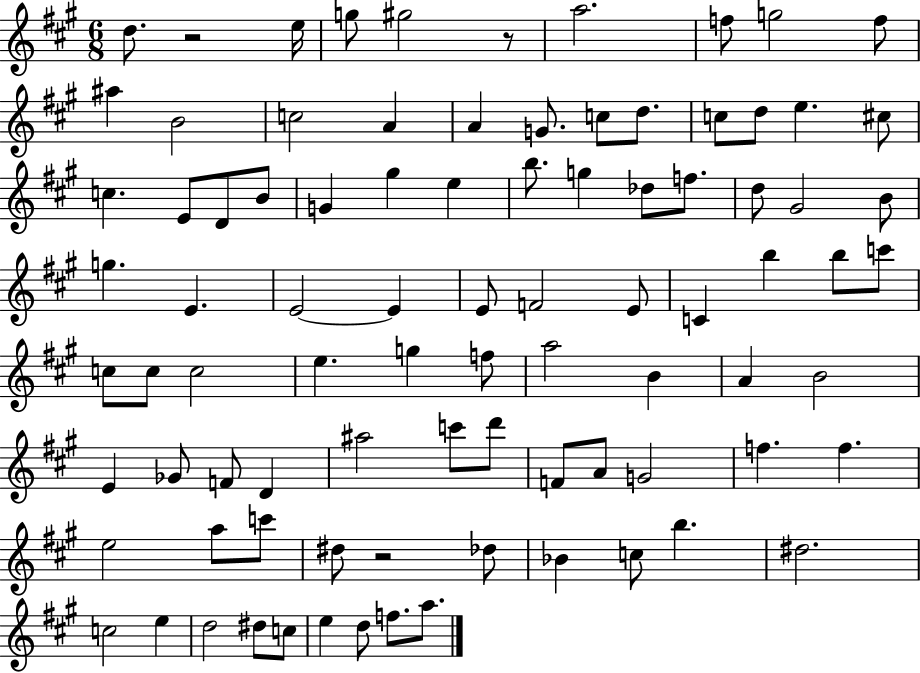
X:1
T:
M:6/8
L:1/8
K:A
d3/2 z4 e/2 | =g ^g4 z | a6 | =f =g4 =f |
^a2 B4 | =c4 A2 | A2 =G3/2 =c d3/2 | =c d e3 ^c |
=c3 E D B | =G2 ^g2 e2 | b3/2 =g2 _d =f3/2 | d G4 B |
=g3 E3 | E4- E2 | E =F4 E | =C2 b2 b =c' |
=c =c =c4 | e3 =g2 =f | a4 B2 | A2 B4 |
E2 _G =F D2 | ^a4 =c' d' | =F A =G4 | =f3 =f3 |
e4 a =c' | ^d z4 _d | _B2 =c =b3 | ^d6 |
=c4 e2 | d4 ^d =c | e2 d =f3/2 a3/2 |]